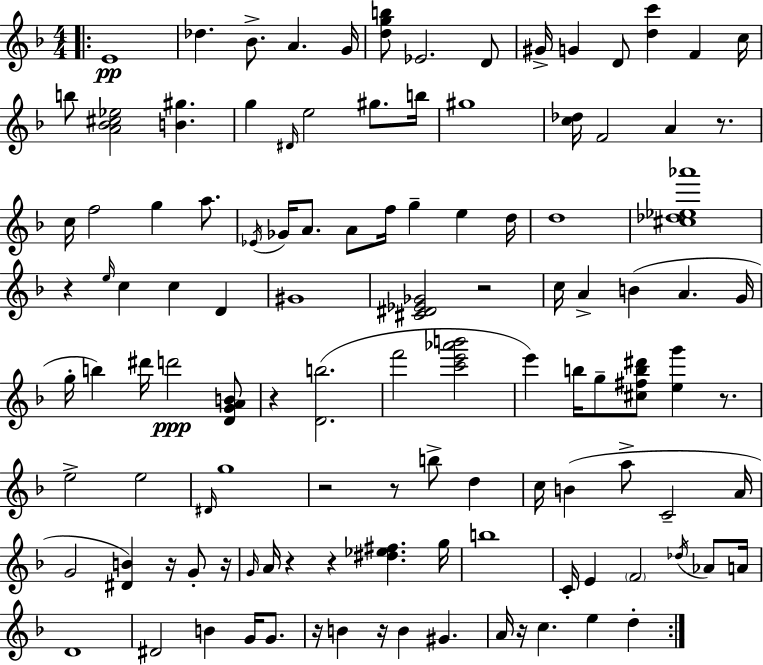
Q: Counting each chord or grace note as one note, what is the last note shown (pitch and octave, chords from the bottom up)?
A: D5